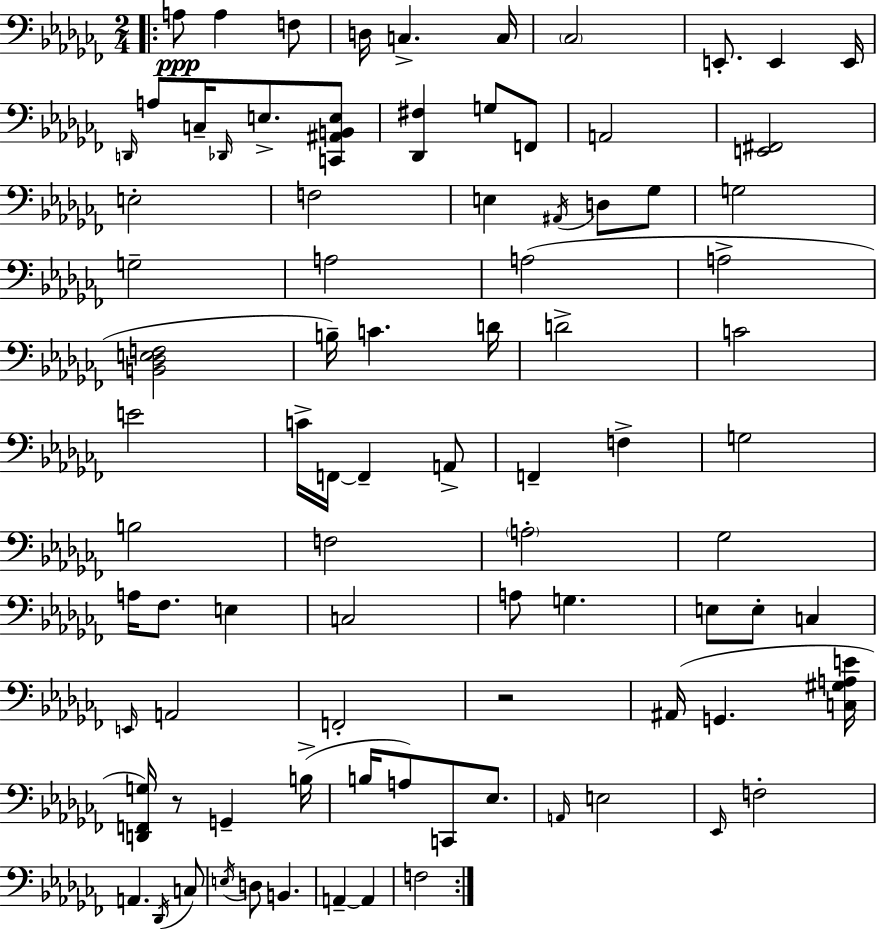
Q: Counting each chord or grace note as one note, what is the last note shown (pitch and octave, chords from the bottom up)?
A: F3